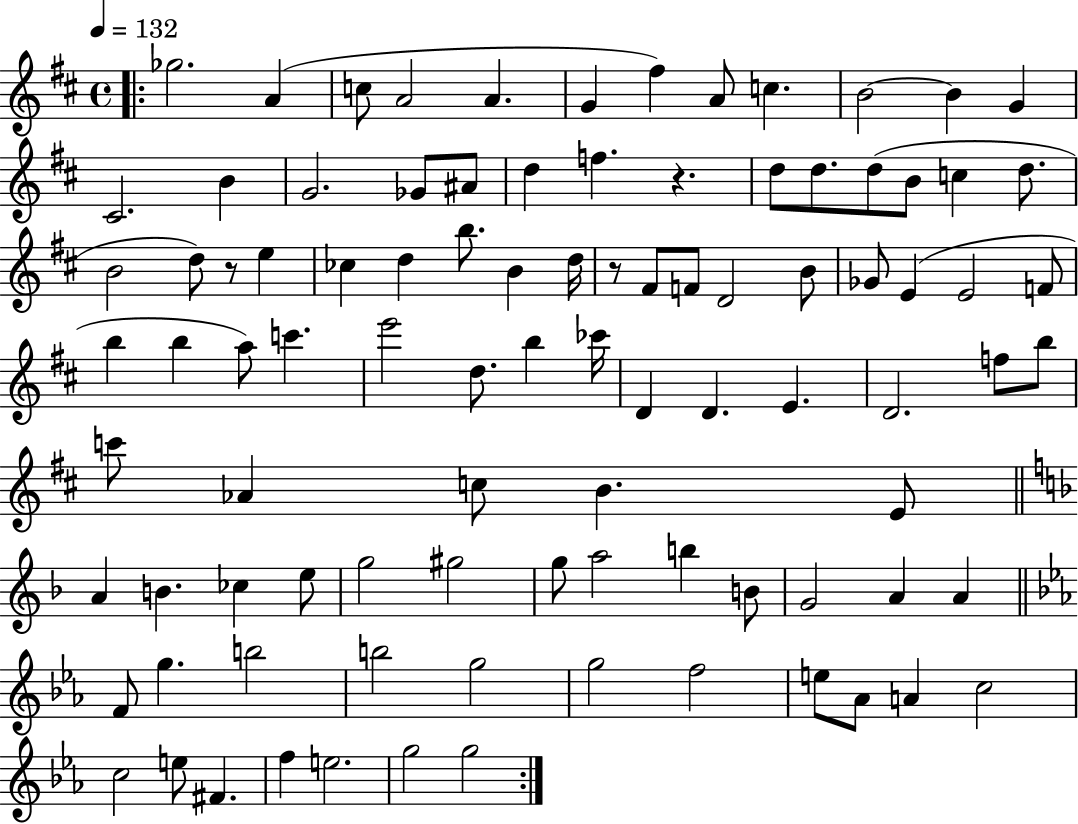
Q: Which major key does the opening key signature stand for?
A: D major